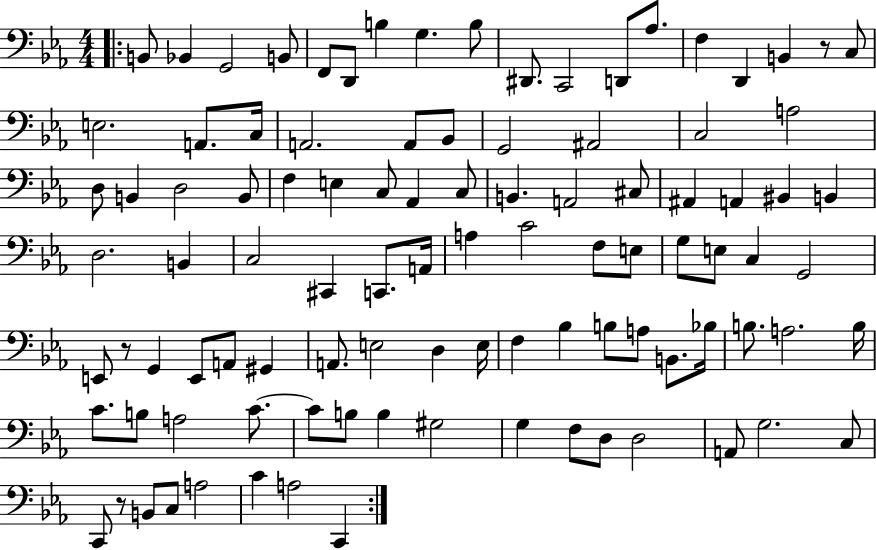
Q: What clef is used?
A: bass